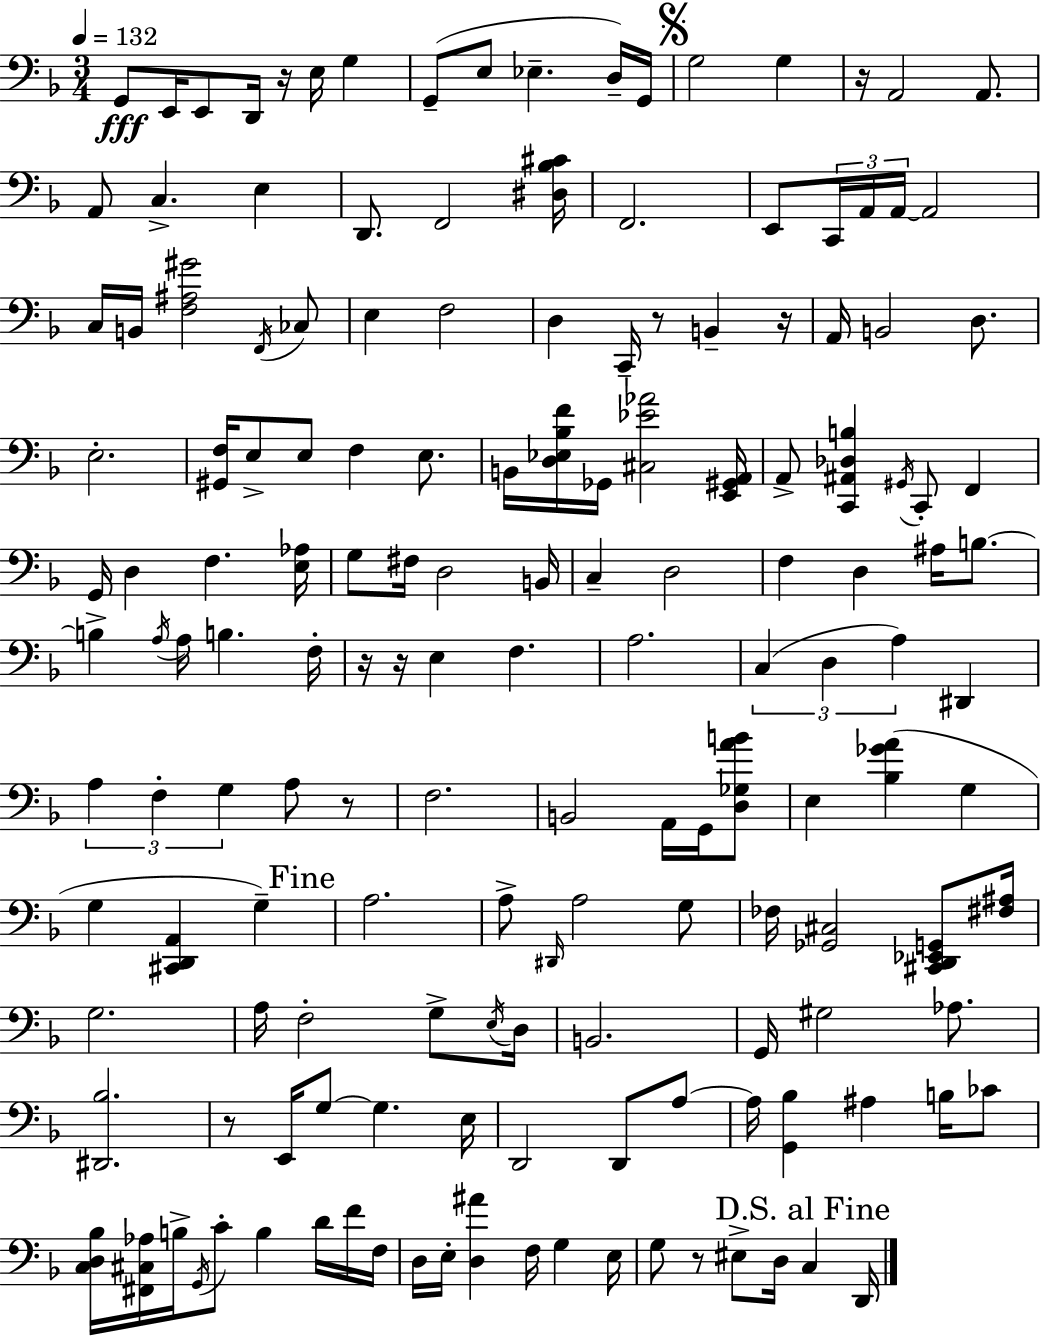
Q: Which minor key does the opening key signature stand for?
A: D minor